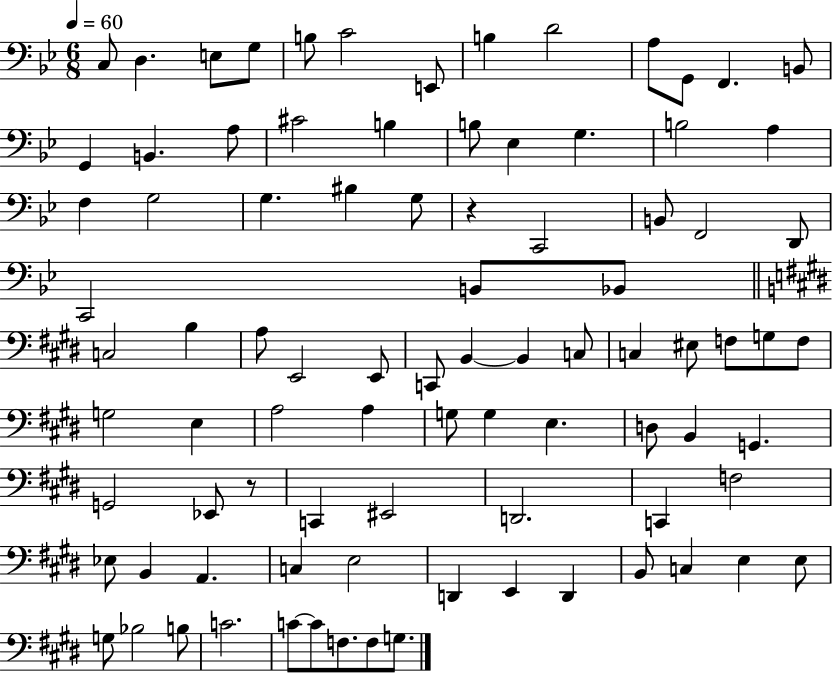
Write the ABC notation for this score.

X:1
T:
M:6/8
L:1/8
Q:1/4=60
K:Bb clef=bass
C, D,3 =E, G, | =B, C4 =E,, | =B,2 D4 | A, G,, F,,3 =B,, |
G,,2 =B,,3 A, | ^C4 =B,2 | =B, E,2 G,3 | =B,4 A,2 |
F,2 G,4 | G,3 ^B,2 G, | z2 C,,4 | =B,, F,,4 D,, |
C,,4 =B,, _B,, ||
K:E clef=bass
=C,4 B,2 | A, E,,4 E,, | =C,, B,,2- B,,2 =C, | =C,2 ^E, =F, =G, =F, |
=G,4 E,2 | A,4 A,2 | =G, =G,2 E,3 | =D, B,,2 =G,,3 |
=G,,4 _E,, z | =C,,2 ^E,,4 | =D,,6 | =C,,2 =F,4 |
_E, B,,2 A,,3 | =C,2 E,4 | =D,,2 E,,2 =D,,2 | B,, =C,2 E,2 E, |
=G, _B,4 =B, | =C6 | =C- =C =F,3/2 =F, =G,3/2 |]